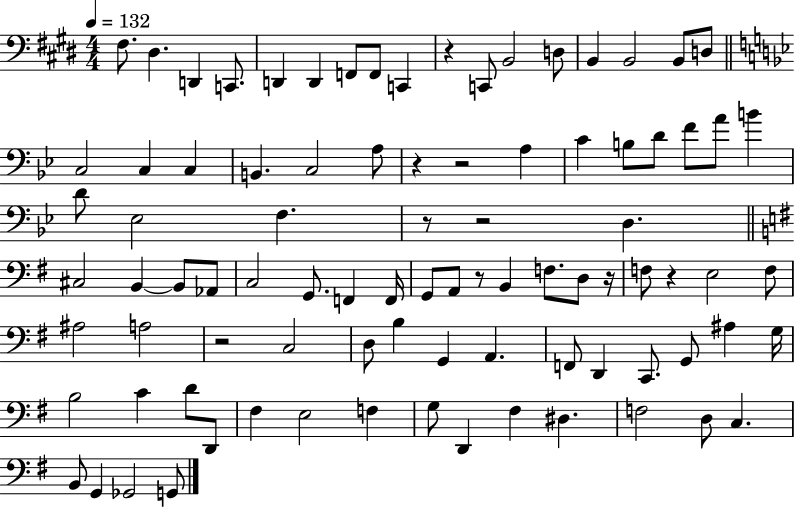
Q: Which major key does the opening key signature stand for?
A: E major